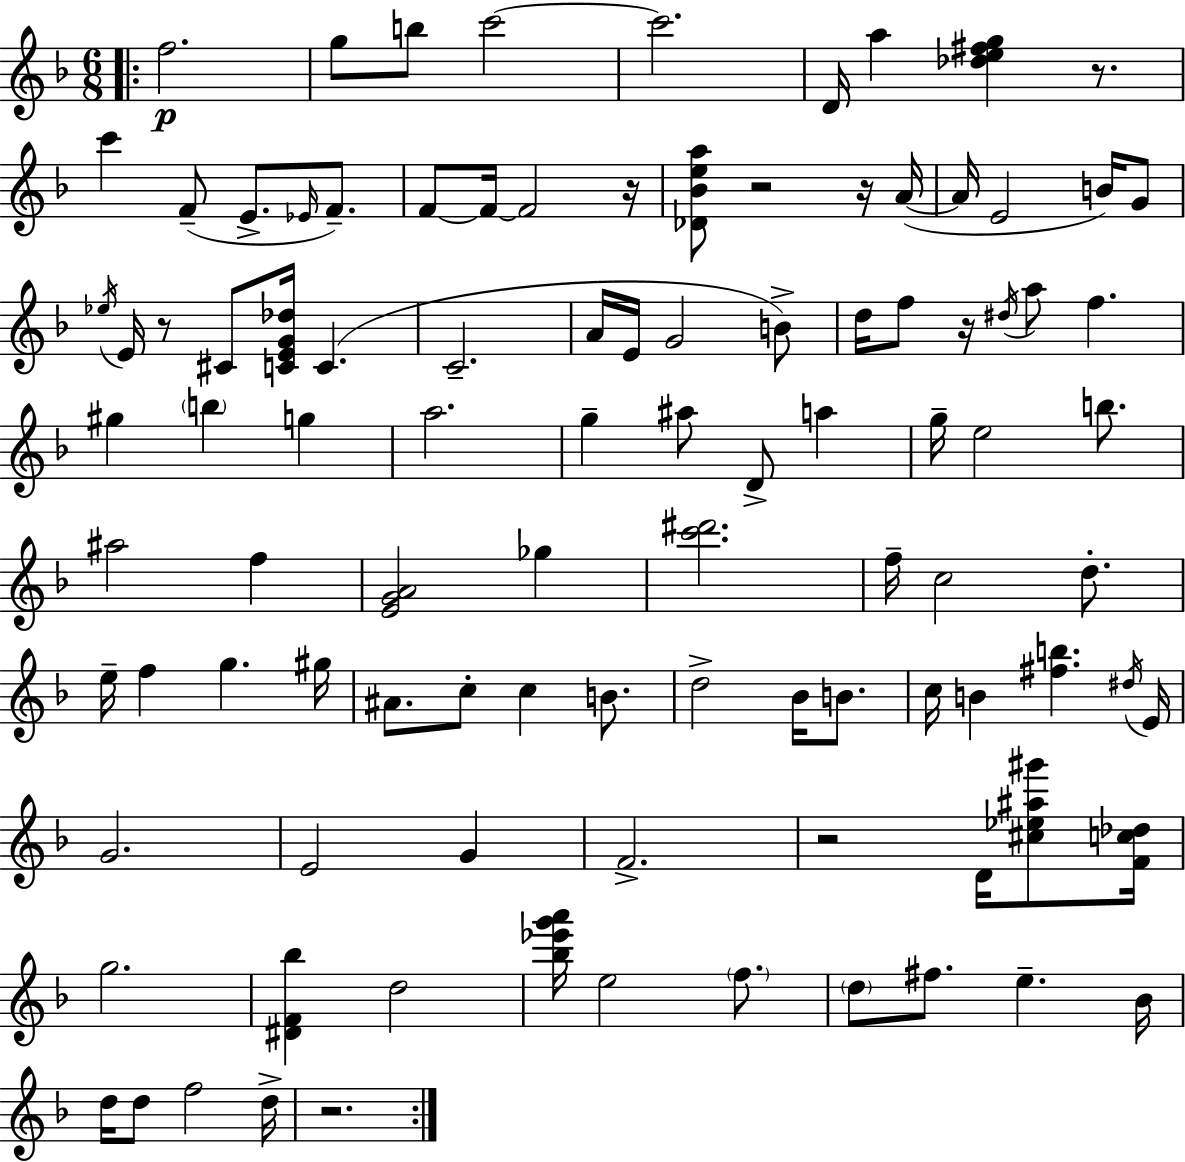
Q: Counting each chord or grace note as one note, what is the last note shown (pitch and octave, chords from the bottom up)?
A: D5